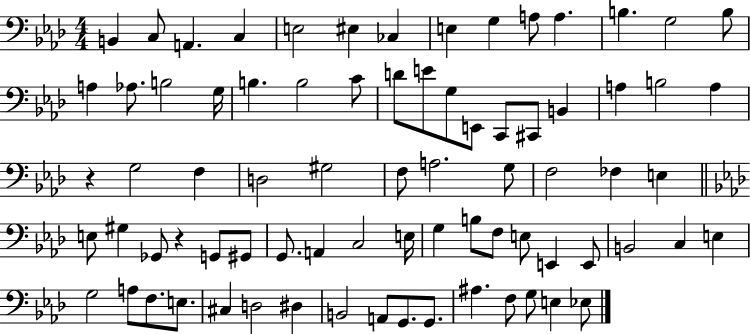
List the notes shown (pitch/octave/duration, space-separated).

B2/q C3/e A2/q. C3/q E3/h E#3/q Cb3/q E3/q G3/q A3/e A3/q. B3/q. G3/h B3/e A3/q Ab3/e. B3/h G3/s B3/q. B3/h C4/e D4/e E4/e G3/e E2/e C2/e C#2/e B2/q A3/q B3/h A3/q R/q G3/h F3/q D3/h G#3/h F3/e A3/h. G3/e F3/h Fb3/q E3/q E3/e G#3/q Gb2/e R/q G2/e G#2/e G2/e. A2/q C3/h E3/s G3/q B3/e F3/e E3/e E2/q E2/e B2/h C3/q E3/q G3/h A3/e F3/e. E3/e. C#3/q D3/h D#3/q B2/h A2/e G2/e. G2/e. A#3/q. F3/e G3/e E3/q Eb3/e